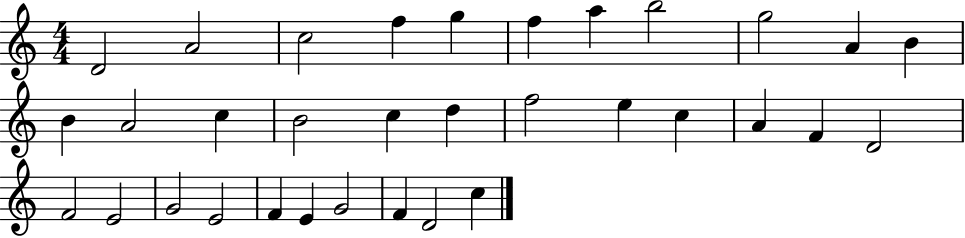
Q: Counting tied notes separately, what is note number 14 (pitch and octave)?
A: C5